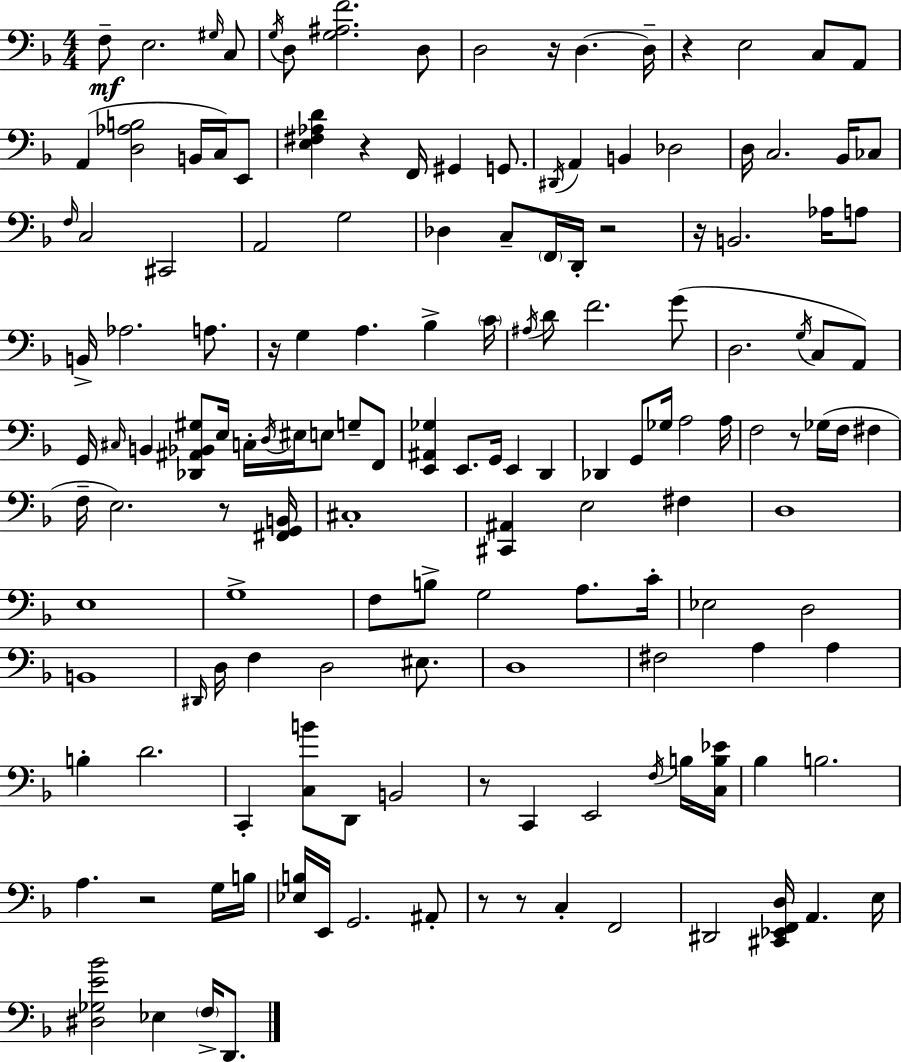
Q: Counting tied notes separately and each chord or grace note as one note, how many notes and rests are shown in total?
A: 152